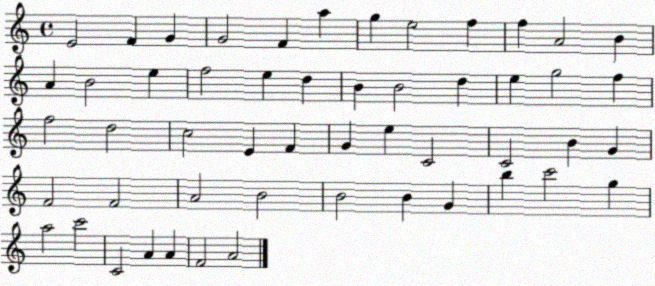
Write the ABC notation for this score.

X:1
T:
M:C
L:1/8
K:C
E4 F2 G2 | G4 F2 a2 | g2 e4 f2 | f2 A4 B2 |
A2 B4 e2 | f4 e2 d2 | B2 B4 d2 | e2 g4 f2 |
f4 d4 | c4 E2 F2 | G2 e2 C4 | C4 B2 G2 |
F4 F4 | A4 B4 | B4 B2 G2 | b2 c'4 g2 |
a4 c'4 | C4 A2 A2 | F4 A4 |]